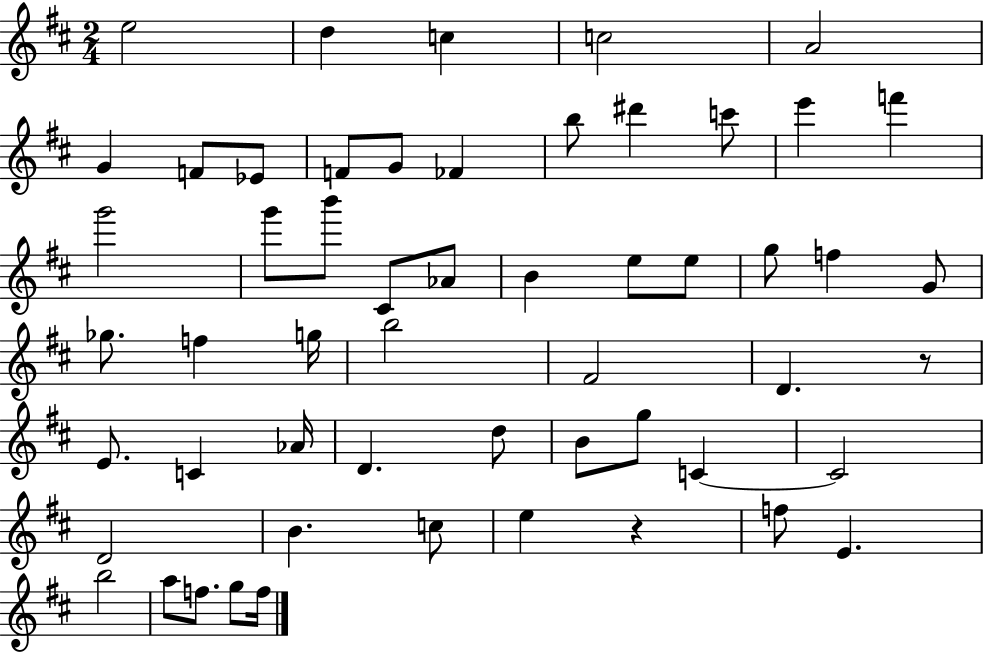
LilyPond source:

{
  \clef treble
  \numericTimeSignature
  \time 2/4
  \key d \major
  e''2 | d''4 c''4 | c''2 | a'2 | \break g'4 f'8 ees'8 | f'8 g'8 fes'4 | b''8 dis'''4 c'''8 | e'''4 f'''4 | \break g'''2 | g'''8 b'''8 cis'8 aes'8 | b'4 e''8 e''8 | g''8 f''4 g'8 | \break ges''8. f''4 g''16 | b''2 | fis'2 | d'4. r8 | \break e'8. c'4 aes'16 | d'4. d''8 | b'8 g''8 c'4~ | c'2 | \break d'2 | b'4. c''8 | e''4 r4 | f''8 e'4. | \break b''2 | a''8 f''8. g''8 f''16 | \bar "|."
}